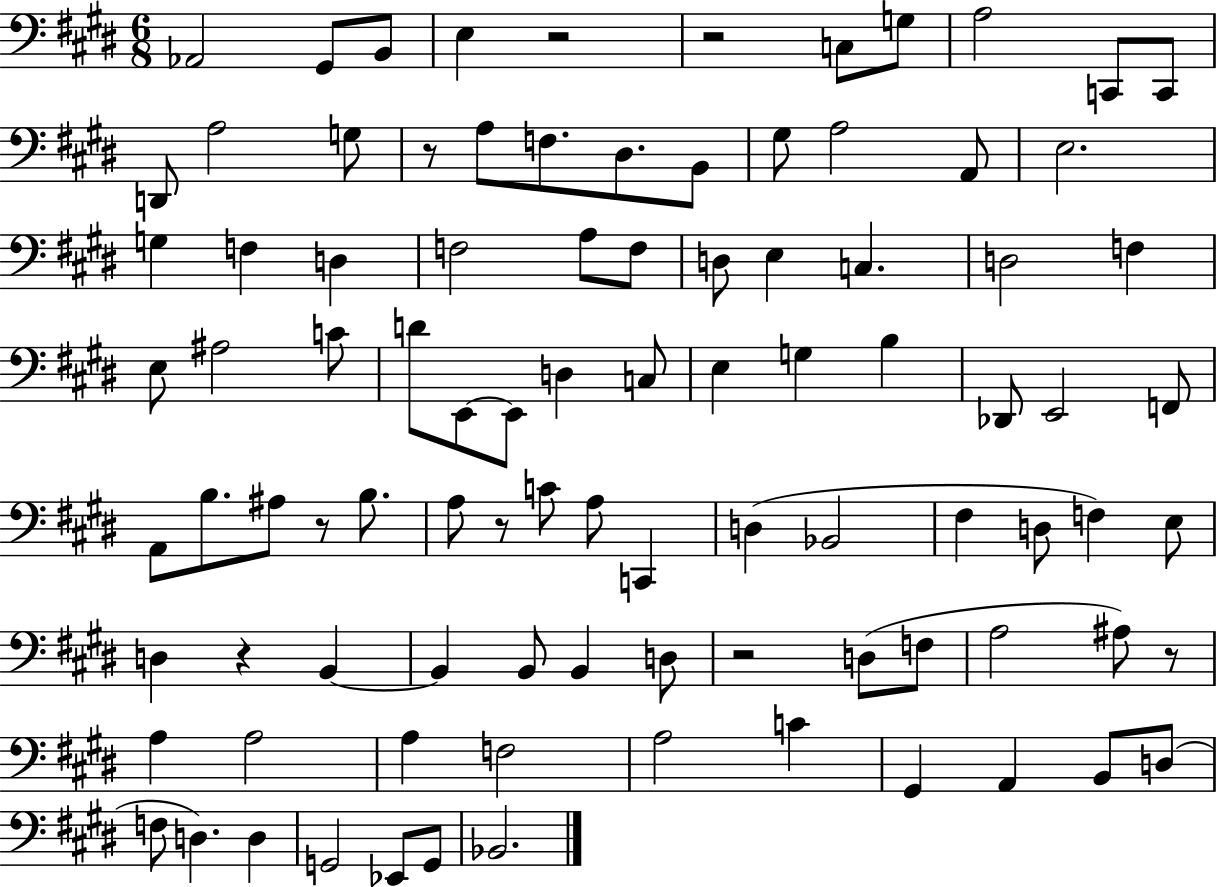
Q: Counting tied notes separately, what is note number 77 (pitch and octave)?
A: A2